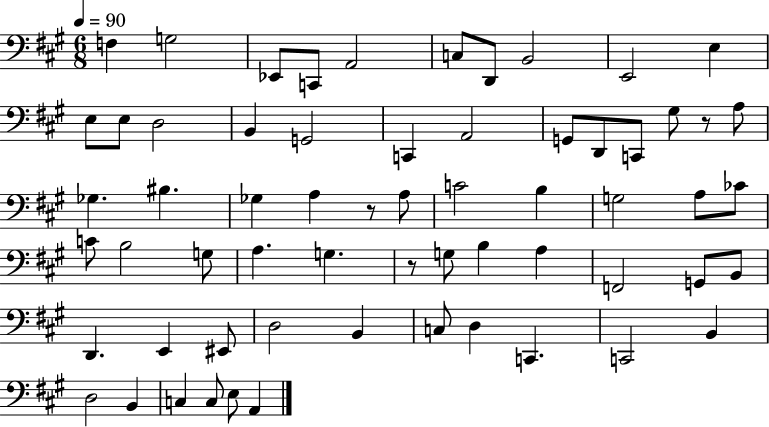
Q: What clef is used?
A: bass